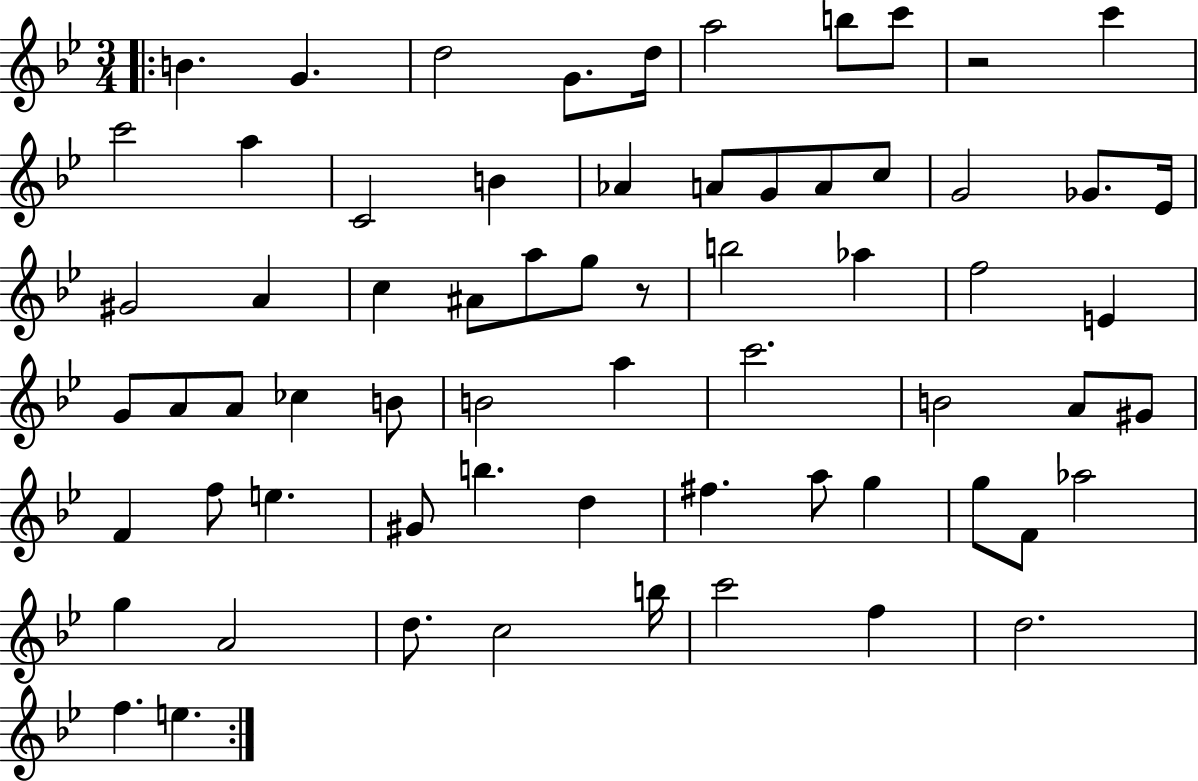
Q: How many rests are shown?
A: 2